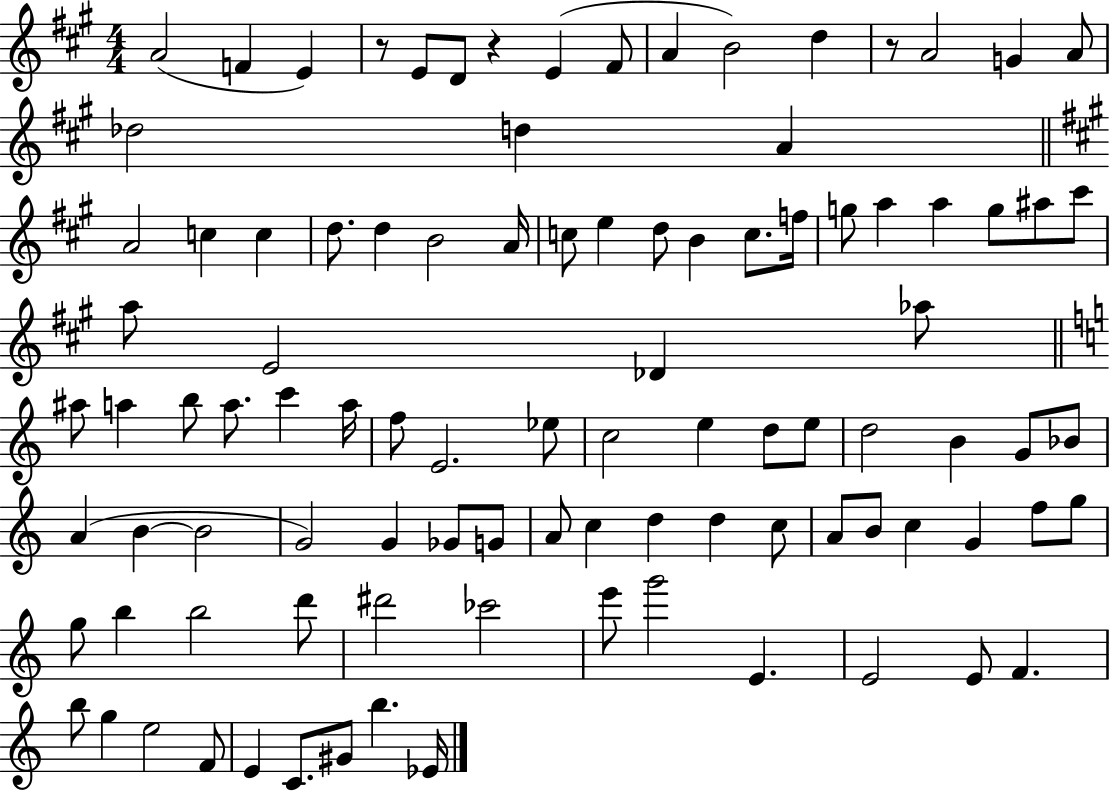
X:1
T:
M:4/4
L:1/8
K:A
(A4 =F2 E2) | z E D z2 (E2 F | A2 B4) d2 | z A4 =G2 A |
_d4 =d2 A2 ||
K:A
A4 =c2 =c2 | d3/2 d2 B4 A/2 | =c e2 d B2 =c3/2 =f/2 | =g a2 a2 =g ^a c' |
a E4 _D2 _a ||
K:Am
^a =a2 b =a3/2 c'2 =a/2 | f E6 _e | c4 e2 d e | d4 B2 G _B |
(A2 B2- B4 | G4) G2 _G =G | A c2 d2 d2 c | A B c2 G2 f g |
g b2 b4 d' | ^d'4 _c'4 | e' g'4 E3 | E4 E F3 |
b g2 e4 F | E2 C3/2 ^G b3 _E/2 |]